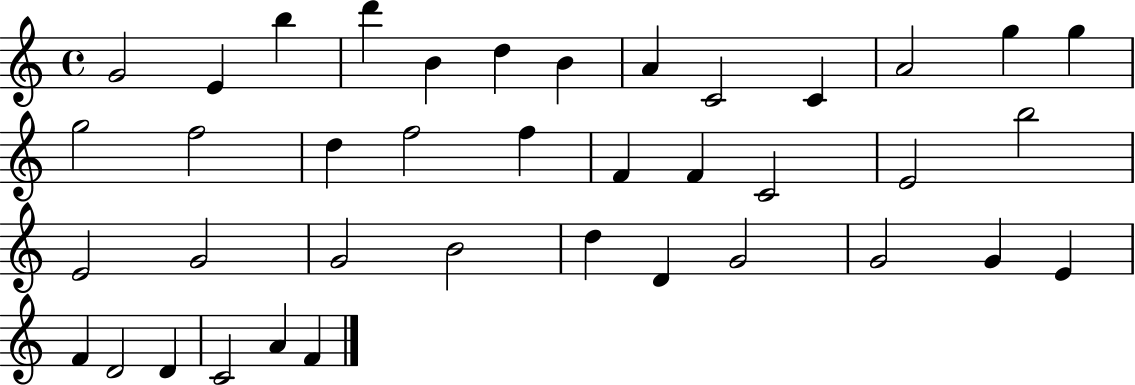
X:1
T:
M:C
L:1/8
K:C
G4 E2 b2 | d'2 B2 d2 B2 | A2 C4 C2 | A4 g2 g2 |
g4 f4 | d2 f4 f2 | F2 F2 C4 | E4 b4 |
E4 G4 | G4 B4 | d2 D2 G4 | G4 G2 E2 |
F2 D4 D2 | C4 A2 F2 |]